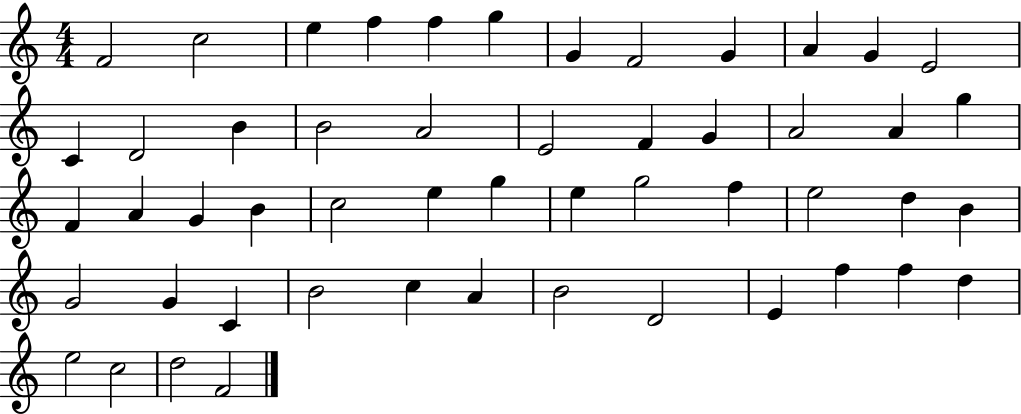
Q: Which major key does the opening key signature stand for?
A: C major